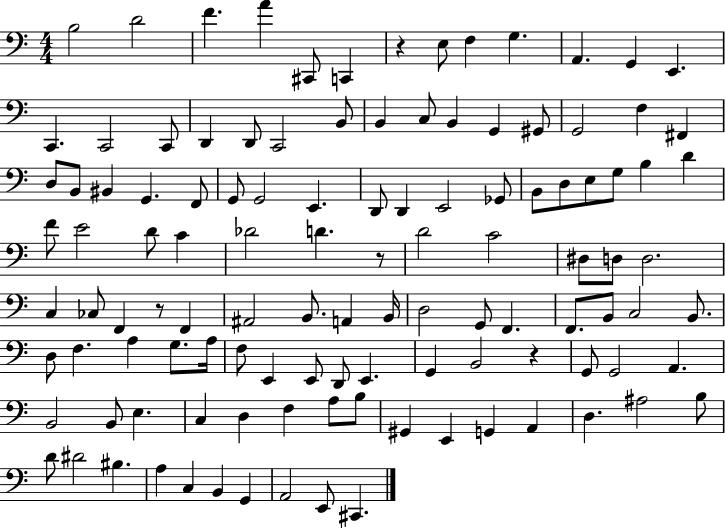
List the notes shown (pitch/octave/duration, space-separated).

B3/h D4/h F4/q. A4/q C#2/e C2/q R/q E3/e F3/q G3/q. A2/q. G2/q E2/q. C2/q. C2/h C2/e D2/q D2/e C2/h B2/e B2/q C3/e B2/q G2/q G#2/e G2/h F3/q F#2/q D3/e B2/e B#2/q G2/q. F2/e G2/e G2/h E2/q. D2/e D2/q E2/h Gb2/e B2/e D3/e E3/e G3/e B3/q D4/q F4/e E4/h D4/e C4/q Db4/h D4/q. R/e D4/h C4/h D#3/e D3/e D3/h. C3/q Cb3/e F2/q R/e F2/q A#2/h B2/e. A2/q B2/s D3/h G2/e F2/q. F2/e. B2/e C3/h B2/e. D3/e F3/q. A3/q G3/e. A3/s F3/e E2/q E2/e D2/e E2/q. G2/q B2/h R/q G2/e G2/h A2/q. B2/h B2/e E3/q. C3/q D3/q F3/q A3/e B3/e G#2/q E2/q G2/q A2/q D3/q. A#3/h B3/e D4/e D#4/h B#3/q. A3/q C3/q B2/q G2/q A2/h E2/e C#2/q.